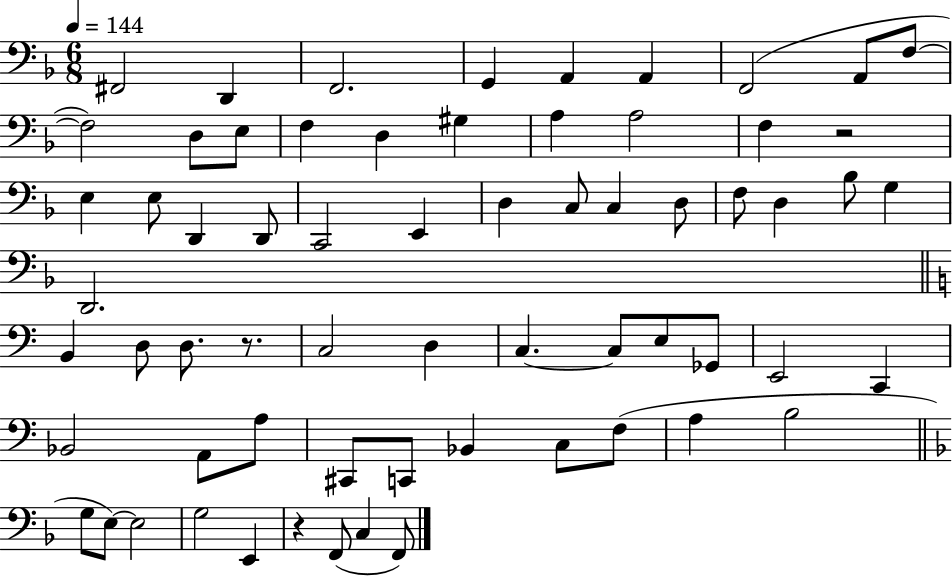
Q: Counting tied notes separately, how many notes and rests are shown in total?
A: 65